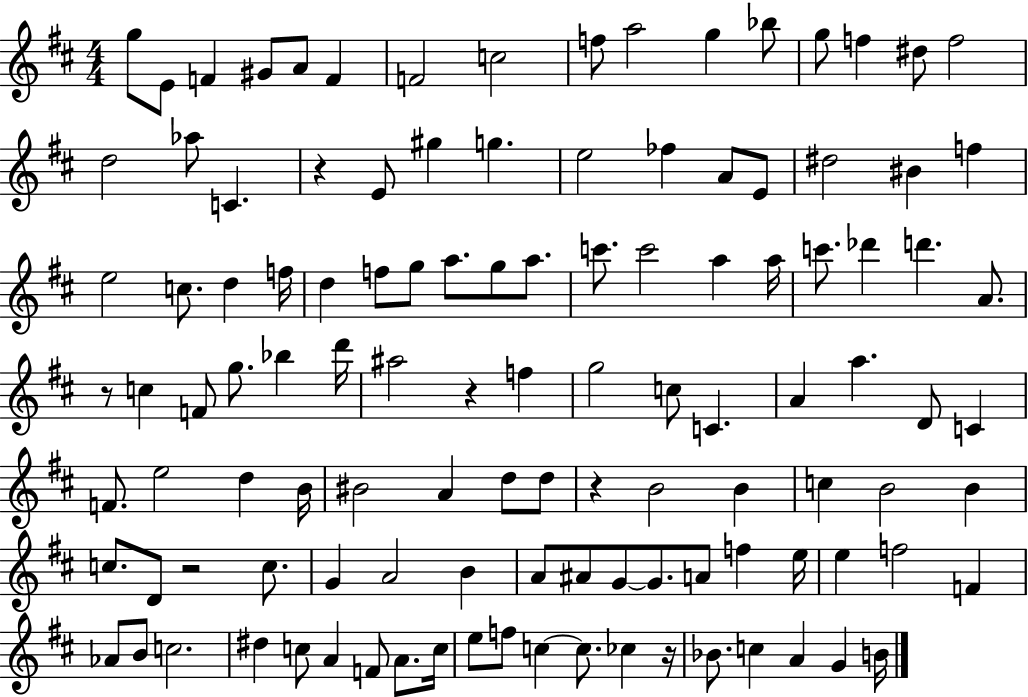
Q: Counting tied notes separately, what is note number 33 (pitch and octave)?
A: F5